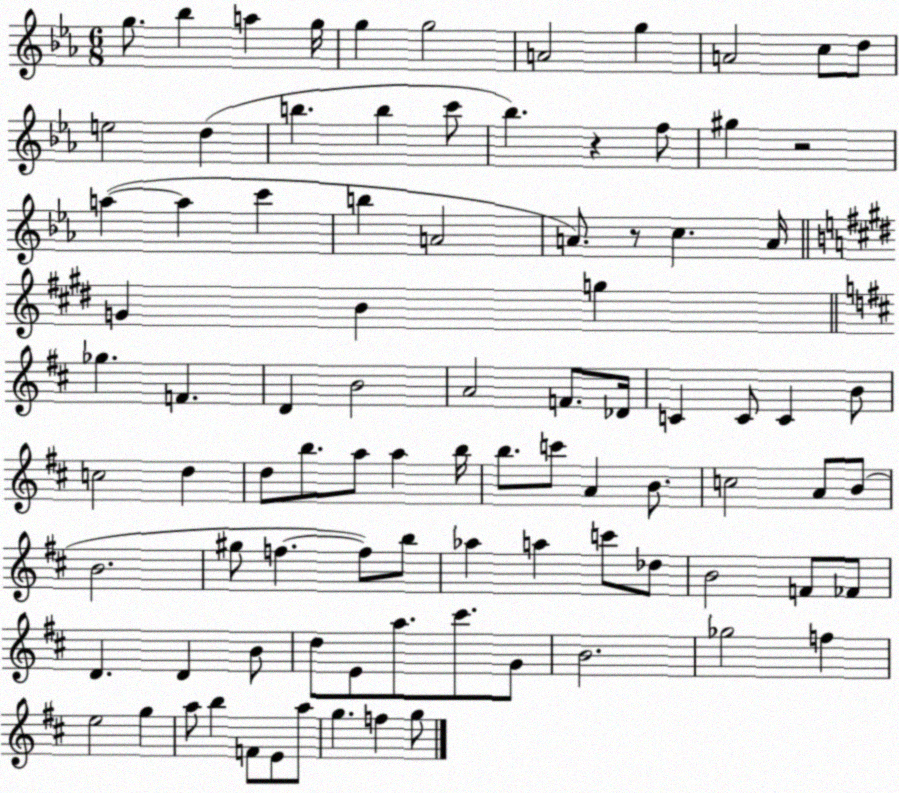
X:1
T:
M:6/8
L:1/8
K:Eb
g3/2 b2 =a2 g/2 | g2 g4 | =A4 g2 | =A4 c d |
=e4 (d2 | =b3 =b2 c' | b3) z2 f | ^g2 z4 |
(=a2- =a2 c'2 | =b2 =A4 | =A3/2) z c3 =A/2 ||
K:E
=G2 B2 =g2 ||
K:D
_g3 =F3 | D2 B4 | A4 =F3/2 _D/2 | =C2 =C =C2 B |
=c4 d2 | d b3/2 a a2 b/2 | b3/2 =c' A2 B3/2 | =c4 A (B |
B6 | ^g =f3- =f) b | _a2 =a2 =c' _d | B4 =F _F |
D3 D2 B | d E a3/2 c'3/2 G | B6 | _g4 =f2 |
e4 g2 | a b2 =F E a | g3 =f2 g |]